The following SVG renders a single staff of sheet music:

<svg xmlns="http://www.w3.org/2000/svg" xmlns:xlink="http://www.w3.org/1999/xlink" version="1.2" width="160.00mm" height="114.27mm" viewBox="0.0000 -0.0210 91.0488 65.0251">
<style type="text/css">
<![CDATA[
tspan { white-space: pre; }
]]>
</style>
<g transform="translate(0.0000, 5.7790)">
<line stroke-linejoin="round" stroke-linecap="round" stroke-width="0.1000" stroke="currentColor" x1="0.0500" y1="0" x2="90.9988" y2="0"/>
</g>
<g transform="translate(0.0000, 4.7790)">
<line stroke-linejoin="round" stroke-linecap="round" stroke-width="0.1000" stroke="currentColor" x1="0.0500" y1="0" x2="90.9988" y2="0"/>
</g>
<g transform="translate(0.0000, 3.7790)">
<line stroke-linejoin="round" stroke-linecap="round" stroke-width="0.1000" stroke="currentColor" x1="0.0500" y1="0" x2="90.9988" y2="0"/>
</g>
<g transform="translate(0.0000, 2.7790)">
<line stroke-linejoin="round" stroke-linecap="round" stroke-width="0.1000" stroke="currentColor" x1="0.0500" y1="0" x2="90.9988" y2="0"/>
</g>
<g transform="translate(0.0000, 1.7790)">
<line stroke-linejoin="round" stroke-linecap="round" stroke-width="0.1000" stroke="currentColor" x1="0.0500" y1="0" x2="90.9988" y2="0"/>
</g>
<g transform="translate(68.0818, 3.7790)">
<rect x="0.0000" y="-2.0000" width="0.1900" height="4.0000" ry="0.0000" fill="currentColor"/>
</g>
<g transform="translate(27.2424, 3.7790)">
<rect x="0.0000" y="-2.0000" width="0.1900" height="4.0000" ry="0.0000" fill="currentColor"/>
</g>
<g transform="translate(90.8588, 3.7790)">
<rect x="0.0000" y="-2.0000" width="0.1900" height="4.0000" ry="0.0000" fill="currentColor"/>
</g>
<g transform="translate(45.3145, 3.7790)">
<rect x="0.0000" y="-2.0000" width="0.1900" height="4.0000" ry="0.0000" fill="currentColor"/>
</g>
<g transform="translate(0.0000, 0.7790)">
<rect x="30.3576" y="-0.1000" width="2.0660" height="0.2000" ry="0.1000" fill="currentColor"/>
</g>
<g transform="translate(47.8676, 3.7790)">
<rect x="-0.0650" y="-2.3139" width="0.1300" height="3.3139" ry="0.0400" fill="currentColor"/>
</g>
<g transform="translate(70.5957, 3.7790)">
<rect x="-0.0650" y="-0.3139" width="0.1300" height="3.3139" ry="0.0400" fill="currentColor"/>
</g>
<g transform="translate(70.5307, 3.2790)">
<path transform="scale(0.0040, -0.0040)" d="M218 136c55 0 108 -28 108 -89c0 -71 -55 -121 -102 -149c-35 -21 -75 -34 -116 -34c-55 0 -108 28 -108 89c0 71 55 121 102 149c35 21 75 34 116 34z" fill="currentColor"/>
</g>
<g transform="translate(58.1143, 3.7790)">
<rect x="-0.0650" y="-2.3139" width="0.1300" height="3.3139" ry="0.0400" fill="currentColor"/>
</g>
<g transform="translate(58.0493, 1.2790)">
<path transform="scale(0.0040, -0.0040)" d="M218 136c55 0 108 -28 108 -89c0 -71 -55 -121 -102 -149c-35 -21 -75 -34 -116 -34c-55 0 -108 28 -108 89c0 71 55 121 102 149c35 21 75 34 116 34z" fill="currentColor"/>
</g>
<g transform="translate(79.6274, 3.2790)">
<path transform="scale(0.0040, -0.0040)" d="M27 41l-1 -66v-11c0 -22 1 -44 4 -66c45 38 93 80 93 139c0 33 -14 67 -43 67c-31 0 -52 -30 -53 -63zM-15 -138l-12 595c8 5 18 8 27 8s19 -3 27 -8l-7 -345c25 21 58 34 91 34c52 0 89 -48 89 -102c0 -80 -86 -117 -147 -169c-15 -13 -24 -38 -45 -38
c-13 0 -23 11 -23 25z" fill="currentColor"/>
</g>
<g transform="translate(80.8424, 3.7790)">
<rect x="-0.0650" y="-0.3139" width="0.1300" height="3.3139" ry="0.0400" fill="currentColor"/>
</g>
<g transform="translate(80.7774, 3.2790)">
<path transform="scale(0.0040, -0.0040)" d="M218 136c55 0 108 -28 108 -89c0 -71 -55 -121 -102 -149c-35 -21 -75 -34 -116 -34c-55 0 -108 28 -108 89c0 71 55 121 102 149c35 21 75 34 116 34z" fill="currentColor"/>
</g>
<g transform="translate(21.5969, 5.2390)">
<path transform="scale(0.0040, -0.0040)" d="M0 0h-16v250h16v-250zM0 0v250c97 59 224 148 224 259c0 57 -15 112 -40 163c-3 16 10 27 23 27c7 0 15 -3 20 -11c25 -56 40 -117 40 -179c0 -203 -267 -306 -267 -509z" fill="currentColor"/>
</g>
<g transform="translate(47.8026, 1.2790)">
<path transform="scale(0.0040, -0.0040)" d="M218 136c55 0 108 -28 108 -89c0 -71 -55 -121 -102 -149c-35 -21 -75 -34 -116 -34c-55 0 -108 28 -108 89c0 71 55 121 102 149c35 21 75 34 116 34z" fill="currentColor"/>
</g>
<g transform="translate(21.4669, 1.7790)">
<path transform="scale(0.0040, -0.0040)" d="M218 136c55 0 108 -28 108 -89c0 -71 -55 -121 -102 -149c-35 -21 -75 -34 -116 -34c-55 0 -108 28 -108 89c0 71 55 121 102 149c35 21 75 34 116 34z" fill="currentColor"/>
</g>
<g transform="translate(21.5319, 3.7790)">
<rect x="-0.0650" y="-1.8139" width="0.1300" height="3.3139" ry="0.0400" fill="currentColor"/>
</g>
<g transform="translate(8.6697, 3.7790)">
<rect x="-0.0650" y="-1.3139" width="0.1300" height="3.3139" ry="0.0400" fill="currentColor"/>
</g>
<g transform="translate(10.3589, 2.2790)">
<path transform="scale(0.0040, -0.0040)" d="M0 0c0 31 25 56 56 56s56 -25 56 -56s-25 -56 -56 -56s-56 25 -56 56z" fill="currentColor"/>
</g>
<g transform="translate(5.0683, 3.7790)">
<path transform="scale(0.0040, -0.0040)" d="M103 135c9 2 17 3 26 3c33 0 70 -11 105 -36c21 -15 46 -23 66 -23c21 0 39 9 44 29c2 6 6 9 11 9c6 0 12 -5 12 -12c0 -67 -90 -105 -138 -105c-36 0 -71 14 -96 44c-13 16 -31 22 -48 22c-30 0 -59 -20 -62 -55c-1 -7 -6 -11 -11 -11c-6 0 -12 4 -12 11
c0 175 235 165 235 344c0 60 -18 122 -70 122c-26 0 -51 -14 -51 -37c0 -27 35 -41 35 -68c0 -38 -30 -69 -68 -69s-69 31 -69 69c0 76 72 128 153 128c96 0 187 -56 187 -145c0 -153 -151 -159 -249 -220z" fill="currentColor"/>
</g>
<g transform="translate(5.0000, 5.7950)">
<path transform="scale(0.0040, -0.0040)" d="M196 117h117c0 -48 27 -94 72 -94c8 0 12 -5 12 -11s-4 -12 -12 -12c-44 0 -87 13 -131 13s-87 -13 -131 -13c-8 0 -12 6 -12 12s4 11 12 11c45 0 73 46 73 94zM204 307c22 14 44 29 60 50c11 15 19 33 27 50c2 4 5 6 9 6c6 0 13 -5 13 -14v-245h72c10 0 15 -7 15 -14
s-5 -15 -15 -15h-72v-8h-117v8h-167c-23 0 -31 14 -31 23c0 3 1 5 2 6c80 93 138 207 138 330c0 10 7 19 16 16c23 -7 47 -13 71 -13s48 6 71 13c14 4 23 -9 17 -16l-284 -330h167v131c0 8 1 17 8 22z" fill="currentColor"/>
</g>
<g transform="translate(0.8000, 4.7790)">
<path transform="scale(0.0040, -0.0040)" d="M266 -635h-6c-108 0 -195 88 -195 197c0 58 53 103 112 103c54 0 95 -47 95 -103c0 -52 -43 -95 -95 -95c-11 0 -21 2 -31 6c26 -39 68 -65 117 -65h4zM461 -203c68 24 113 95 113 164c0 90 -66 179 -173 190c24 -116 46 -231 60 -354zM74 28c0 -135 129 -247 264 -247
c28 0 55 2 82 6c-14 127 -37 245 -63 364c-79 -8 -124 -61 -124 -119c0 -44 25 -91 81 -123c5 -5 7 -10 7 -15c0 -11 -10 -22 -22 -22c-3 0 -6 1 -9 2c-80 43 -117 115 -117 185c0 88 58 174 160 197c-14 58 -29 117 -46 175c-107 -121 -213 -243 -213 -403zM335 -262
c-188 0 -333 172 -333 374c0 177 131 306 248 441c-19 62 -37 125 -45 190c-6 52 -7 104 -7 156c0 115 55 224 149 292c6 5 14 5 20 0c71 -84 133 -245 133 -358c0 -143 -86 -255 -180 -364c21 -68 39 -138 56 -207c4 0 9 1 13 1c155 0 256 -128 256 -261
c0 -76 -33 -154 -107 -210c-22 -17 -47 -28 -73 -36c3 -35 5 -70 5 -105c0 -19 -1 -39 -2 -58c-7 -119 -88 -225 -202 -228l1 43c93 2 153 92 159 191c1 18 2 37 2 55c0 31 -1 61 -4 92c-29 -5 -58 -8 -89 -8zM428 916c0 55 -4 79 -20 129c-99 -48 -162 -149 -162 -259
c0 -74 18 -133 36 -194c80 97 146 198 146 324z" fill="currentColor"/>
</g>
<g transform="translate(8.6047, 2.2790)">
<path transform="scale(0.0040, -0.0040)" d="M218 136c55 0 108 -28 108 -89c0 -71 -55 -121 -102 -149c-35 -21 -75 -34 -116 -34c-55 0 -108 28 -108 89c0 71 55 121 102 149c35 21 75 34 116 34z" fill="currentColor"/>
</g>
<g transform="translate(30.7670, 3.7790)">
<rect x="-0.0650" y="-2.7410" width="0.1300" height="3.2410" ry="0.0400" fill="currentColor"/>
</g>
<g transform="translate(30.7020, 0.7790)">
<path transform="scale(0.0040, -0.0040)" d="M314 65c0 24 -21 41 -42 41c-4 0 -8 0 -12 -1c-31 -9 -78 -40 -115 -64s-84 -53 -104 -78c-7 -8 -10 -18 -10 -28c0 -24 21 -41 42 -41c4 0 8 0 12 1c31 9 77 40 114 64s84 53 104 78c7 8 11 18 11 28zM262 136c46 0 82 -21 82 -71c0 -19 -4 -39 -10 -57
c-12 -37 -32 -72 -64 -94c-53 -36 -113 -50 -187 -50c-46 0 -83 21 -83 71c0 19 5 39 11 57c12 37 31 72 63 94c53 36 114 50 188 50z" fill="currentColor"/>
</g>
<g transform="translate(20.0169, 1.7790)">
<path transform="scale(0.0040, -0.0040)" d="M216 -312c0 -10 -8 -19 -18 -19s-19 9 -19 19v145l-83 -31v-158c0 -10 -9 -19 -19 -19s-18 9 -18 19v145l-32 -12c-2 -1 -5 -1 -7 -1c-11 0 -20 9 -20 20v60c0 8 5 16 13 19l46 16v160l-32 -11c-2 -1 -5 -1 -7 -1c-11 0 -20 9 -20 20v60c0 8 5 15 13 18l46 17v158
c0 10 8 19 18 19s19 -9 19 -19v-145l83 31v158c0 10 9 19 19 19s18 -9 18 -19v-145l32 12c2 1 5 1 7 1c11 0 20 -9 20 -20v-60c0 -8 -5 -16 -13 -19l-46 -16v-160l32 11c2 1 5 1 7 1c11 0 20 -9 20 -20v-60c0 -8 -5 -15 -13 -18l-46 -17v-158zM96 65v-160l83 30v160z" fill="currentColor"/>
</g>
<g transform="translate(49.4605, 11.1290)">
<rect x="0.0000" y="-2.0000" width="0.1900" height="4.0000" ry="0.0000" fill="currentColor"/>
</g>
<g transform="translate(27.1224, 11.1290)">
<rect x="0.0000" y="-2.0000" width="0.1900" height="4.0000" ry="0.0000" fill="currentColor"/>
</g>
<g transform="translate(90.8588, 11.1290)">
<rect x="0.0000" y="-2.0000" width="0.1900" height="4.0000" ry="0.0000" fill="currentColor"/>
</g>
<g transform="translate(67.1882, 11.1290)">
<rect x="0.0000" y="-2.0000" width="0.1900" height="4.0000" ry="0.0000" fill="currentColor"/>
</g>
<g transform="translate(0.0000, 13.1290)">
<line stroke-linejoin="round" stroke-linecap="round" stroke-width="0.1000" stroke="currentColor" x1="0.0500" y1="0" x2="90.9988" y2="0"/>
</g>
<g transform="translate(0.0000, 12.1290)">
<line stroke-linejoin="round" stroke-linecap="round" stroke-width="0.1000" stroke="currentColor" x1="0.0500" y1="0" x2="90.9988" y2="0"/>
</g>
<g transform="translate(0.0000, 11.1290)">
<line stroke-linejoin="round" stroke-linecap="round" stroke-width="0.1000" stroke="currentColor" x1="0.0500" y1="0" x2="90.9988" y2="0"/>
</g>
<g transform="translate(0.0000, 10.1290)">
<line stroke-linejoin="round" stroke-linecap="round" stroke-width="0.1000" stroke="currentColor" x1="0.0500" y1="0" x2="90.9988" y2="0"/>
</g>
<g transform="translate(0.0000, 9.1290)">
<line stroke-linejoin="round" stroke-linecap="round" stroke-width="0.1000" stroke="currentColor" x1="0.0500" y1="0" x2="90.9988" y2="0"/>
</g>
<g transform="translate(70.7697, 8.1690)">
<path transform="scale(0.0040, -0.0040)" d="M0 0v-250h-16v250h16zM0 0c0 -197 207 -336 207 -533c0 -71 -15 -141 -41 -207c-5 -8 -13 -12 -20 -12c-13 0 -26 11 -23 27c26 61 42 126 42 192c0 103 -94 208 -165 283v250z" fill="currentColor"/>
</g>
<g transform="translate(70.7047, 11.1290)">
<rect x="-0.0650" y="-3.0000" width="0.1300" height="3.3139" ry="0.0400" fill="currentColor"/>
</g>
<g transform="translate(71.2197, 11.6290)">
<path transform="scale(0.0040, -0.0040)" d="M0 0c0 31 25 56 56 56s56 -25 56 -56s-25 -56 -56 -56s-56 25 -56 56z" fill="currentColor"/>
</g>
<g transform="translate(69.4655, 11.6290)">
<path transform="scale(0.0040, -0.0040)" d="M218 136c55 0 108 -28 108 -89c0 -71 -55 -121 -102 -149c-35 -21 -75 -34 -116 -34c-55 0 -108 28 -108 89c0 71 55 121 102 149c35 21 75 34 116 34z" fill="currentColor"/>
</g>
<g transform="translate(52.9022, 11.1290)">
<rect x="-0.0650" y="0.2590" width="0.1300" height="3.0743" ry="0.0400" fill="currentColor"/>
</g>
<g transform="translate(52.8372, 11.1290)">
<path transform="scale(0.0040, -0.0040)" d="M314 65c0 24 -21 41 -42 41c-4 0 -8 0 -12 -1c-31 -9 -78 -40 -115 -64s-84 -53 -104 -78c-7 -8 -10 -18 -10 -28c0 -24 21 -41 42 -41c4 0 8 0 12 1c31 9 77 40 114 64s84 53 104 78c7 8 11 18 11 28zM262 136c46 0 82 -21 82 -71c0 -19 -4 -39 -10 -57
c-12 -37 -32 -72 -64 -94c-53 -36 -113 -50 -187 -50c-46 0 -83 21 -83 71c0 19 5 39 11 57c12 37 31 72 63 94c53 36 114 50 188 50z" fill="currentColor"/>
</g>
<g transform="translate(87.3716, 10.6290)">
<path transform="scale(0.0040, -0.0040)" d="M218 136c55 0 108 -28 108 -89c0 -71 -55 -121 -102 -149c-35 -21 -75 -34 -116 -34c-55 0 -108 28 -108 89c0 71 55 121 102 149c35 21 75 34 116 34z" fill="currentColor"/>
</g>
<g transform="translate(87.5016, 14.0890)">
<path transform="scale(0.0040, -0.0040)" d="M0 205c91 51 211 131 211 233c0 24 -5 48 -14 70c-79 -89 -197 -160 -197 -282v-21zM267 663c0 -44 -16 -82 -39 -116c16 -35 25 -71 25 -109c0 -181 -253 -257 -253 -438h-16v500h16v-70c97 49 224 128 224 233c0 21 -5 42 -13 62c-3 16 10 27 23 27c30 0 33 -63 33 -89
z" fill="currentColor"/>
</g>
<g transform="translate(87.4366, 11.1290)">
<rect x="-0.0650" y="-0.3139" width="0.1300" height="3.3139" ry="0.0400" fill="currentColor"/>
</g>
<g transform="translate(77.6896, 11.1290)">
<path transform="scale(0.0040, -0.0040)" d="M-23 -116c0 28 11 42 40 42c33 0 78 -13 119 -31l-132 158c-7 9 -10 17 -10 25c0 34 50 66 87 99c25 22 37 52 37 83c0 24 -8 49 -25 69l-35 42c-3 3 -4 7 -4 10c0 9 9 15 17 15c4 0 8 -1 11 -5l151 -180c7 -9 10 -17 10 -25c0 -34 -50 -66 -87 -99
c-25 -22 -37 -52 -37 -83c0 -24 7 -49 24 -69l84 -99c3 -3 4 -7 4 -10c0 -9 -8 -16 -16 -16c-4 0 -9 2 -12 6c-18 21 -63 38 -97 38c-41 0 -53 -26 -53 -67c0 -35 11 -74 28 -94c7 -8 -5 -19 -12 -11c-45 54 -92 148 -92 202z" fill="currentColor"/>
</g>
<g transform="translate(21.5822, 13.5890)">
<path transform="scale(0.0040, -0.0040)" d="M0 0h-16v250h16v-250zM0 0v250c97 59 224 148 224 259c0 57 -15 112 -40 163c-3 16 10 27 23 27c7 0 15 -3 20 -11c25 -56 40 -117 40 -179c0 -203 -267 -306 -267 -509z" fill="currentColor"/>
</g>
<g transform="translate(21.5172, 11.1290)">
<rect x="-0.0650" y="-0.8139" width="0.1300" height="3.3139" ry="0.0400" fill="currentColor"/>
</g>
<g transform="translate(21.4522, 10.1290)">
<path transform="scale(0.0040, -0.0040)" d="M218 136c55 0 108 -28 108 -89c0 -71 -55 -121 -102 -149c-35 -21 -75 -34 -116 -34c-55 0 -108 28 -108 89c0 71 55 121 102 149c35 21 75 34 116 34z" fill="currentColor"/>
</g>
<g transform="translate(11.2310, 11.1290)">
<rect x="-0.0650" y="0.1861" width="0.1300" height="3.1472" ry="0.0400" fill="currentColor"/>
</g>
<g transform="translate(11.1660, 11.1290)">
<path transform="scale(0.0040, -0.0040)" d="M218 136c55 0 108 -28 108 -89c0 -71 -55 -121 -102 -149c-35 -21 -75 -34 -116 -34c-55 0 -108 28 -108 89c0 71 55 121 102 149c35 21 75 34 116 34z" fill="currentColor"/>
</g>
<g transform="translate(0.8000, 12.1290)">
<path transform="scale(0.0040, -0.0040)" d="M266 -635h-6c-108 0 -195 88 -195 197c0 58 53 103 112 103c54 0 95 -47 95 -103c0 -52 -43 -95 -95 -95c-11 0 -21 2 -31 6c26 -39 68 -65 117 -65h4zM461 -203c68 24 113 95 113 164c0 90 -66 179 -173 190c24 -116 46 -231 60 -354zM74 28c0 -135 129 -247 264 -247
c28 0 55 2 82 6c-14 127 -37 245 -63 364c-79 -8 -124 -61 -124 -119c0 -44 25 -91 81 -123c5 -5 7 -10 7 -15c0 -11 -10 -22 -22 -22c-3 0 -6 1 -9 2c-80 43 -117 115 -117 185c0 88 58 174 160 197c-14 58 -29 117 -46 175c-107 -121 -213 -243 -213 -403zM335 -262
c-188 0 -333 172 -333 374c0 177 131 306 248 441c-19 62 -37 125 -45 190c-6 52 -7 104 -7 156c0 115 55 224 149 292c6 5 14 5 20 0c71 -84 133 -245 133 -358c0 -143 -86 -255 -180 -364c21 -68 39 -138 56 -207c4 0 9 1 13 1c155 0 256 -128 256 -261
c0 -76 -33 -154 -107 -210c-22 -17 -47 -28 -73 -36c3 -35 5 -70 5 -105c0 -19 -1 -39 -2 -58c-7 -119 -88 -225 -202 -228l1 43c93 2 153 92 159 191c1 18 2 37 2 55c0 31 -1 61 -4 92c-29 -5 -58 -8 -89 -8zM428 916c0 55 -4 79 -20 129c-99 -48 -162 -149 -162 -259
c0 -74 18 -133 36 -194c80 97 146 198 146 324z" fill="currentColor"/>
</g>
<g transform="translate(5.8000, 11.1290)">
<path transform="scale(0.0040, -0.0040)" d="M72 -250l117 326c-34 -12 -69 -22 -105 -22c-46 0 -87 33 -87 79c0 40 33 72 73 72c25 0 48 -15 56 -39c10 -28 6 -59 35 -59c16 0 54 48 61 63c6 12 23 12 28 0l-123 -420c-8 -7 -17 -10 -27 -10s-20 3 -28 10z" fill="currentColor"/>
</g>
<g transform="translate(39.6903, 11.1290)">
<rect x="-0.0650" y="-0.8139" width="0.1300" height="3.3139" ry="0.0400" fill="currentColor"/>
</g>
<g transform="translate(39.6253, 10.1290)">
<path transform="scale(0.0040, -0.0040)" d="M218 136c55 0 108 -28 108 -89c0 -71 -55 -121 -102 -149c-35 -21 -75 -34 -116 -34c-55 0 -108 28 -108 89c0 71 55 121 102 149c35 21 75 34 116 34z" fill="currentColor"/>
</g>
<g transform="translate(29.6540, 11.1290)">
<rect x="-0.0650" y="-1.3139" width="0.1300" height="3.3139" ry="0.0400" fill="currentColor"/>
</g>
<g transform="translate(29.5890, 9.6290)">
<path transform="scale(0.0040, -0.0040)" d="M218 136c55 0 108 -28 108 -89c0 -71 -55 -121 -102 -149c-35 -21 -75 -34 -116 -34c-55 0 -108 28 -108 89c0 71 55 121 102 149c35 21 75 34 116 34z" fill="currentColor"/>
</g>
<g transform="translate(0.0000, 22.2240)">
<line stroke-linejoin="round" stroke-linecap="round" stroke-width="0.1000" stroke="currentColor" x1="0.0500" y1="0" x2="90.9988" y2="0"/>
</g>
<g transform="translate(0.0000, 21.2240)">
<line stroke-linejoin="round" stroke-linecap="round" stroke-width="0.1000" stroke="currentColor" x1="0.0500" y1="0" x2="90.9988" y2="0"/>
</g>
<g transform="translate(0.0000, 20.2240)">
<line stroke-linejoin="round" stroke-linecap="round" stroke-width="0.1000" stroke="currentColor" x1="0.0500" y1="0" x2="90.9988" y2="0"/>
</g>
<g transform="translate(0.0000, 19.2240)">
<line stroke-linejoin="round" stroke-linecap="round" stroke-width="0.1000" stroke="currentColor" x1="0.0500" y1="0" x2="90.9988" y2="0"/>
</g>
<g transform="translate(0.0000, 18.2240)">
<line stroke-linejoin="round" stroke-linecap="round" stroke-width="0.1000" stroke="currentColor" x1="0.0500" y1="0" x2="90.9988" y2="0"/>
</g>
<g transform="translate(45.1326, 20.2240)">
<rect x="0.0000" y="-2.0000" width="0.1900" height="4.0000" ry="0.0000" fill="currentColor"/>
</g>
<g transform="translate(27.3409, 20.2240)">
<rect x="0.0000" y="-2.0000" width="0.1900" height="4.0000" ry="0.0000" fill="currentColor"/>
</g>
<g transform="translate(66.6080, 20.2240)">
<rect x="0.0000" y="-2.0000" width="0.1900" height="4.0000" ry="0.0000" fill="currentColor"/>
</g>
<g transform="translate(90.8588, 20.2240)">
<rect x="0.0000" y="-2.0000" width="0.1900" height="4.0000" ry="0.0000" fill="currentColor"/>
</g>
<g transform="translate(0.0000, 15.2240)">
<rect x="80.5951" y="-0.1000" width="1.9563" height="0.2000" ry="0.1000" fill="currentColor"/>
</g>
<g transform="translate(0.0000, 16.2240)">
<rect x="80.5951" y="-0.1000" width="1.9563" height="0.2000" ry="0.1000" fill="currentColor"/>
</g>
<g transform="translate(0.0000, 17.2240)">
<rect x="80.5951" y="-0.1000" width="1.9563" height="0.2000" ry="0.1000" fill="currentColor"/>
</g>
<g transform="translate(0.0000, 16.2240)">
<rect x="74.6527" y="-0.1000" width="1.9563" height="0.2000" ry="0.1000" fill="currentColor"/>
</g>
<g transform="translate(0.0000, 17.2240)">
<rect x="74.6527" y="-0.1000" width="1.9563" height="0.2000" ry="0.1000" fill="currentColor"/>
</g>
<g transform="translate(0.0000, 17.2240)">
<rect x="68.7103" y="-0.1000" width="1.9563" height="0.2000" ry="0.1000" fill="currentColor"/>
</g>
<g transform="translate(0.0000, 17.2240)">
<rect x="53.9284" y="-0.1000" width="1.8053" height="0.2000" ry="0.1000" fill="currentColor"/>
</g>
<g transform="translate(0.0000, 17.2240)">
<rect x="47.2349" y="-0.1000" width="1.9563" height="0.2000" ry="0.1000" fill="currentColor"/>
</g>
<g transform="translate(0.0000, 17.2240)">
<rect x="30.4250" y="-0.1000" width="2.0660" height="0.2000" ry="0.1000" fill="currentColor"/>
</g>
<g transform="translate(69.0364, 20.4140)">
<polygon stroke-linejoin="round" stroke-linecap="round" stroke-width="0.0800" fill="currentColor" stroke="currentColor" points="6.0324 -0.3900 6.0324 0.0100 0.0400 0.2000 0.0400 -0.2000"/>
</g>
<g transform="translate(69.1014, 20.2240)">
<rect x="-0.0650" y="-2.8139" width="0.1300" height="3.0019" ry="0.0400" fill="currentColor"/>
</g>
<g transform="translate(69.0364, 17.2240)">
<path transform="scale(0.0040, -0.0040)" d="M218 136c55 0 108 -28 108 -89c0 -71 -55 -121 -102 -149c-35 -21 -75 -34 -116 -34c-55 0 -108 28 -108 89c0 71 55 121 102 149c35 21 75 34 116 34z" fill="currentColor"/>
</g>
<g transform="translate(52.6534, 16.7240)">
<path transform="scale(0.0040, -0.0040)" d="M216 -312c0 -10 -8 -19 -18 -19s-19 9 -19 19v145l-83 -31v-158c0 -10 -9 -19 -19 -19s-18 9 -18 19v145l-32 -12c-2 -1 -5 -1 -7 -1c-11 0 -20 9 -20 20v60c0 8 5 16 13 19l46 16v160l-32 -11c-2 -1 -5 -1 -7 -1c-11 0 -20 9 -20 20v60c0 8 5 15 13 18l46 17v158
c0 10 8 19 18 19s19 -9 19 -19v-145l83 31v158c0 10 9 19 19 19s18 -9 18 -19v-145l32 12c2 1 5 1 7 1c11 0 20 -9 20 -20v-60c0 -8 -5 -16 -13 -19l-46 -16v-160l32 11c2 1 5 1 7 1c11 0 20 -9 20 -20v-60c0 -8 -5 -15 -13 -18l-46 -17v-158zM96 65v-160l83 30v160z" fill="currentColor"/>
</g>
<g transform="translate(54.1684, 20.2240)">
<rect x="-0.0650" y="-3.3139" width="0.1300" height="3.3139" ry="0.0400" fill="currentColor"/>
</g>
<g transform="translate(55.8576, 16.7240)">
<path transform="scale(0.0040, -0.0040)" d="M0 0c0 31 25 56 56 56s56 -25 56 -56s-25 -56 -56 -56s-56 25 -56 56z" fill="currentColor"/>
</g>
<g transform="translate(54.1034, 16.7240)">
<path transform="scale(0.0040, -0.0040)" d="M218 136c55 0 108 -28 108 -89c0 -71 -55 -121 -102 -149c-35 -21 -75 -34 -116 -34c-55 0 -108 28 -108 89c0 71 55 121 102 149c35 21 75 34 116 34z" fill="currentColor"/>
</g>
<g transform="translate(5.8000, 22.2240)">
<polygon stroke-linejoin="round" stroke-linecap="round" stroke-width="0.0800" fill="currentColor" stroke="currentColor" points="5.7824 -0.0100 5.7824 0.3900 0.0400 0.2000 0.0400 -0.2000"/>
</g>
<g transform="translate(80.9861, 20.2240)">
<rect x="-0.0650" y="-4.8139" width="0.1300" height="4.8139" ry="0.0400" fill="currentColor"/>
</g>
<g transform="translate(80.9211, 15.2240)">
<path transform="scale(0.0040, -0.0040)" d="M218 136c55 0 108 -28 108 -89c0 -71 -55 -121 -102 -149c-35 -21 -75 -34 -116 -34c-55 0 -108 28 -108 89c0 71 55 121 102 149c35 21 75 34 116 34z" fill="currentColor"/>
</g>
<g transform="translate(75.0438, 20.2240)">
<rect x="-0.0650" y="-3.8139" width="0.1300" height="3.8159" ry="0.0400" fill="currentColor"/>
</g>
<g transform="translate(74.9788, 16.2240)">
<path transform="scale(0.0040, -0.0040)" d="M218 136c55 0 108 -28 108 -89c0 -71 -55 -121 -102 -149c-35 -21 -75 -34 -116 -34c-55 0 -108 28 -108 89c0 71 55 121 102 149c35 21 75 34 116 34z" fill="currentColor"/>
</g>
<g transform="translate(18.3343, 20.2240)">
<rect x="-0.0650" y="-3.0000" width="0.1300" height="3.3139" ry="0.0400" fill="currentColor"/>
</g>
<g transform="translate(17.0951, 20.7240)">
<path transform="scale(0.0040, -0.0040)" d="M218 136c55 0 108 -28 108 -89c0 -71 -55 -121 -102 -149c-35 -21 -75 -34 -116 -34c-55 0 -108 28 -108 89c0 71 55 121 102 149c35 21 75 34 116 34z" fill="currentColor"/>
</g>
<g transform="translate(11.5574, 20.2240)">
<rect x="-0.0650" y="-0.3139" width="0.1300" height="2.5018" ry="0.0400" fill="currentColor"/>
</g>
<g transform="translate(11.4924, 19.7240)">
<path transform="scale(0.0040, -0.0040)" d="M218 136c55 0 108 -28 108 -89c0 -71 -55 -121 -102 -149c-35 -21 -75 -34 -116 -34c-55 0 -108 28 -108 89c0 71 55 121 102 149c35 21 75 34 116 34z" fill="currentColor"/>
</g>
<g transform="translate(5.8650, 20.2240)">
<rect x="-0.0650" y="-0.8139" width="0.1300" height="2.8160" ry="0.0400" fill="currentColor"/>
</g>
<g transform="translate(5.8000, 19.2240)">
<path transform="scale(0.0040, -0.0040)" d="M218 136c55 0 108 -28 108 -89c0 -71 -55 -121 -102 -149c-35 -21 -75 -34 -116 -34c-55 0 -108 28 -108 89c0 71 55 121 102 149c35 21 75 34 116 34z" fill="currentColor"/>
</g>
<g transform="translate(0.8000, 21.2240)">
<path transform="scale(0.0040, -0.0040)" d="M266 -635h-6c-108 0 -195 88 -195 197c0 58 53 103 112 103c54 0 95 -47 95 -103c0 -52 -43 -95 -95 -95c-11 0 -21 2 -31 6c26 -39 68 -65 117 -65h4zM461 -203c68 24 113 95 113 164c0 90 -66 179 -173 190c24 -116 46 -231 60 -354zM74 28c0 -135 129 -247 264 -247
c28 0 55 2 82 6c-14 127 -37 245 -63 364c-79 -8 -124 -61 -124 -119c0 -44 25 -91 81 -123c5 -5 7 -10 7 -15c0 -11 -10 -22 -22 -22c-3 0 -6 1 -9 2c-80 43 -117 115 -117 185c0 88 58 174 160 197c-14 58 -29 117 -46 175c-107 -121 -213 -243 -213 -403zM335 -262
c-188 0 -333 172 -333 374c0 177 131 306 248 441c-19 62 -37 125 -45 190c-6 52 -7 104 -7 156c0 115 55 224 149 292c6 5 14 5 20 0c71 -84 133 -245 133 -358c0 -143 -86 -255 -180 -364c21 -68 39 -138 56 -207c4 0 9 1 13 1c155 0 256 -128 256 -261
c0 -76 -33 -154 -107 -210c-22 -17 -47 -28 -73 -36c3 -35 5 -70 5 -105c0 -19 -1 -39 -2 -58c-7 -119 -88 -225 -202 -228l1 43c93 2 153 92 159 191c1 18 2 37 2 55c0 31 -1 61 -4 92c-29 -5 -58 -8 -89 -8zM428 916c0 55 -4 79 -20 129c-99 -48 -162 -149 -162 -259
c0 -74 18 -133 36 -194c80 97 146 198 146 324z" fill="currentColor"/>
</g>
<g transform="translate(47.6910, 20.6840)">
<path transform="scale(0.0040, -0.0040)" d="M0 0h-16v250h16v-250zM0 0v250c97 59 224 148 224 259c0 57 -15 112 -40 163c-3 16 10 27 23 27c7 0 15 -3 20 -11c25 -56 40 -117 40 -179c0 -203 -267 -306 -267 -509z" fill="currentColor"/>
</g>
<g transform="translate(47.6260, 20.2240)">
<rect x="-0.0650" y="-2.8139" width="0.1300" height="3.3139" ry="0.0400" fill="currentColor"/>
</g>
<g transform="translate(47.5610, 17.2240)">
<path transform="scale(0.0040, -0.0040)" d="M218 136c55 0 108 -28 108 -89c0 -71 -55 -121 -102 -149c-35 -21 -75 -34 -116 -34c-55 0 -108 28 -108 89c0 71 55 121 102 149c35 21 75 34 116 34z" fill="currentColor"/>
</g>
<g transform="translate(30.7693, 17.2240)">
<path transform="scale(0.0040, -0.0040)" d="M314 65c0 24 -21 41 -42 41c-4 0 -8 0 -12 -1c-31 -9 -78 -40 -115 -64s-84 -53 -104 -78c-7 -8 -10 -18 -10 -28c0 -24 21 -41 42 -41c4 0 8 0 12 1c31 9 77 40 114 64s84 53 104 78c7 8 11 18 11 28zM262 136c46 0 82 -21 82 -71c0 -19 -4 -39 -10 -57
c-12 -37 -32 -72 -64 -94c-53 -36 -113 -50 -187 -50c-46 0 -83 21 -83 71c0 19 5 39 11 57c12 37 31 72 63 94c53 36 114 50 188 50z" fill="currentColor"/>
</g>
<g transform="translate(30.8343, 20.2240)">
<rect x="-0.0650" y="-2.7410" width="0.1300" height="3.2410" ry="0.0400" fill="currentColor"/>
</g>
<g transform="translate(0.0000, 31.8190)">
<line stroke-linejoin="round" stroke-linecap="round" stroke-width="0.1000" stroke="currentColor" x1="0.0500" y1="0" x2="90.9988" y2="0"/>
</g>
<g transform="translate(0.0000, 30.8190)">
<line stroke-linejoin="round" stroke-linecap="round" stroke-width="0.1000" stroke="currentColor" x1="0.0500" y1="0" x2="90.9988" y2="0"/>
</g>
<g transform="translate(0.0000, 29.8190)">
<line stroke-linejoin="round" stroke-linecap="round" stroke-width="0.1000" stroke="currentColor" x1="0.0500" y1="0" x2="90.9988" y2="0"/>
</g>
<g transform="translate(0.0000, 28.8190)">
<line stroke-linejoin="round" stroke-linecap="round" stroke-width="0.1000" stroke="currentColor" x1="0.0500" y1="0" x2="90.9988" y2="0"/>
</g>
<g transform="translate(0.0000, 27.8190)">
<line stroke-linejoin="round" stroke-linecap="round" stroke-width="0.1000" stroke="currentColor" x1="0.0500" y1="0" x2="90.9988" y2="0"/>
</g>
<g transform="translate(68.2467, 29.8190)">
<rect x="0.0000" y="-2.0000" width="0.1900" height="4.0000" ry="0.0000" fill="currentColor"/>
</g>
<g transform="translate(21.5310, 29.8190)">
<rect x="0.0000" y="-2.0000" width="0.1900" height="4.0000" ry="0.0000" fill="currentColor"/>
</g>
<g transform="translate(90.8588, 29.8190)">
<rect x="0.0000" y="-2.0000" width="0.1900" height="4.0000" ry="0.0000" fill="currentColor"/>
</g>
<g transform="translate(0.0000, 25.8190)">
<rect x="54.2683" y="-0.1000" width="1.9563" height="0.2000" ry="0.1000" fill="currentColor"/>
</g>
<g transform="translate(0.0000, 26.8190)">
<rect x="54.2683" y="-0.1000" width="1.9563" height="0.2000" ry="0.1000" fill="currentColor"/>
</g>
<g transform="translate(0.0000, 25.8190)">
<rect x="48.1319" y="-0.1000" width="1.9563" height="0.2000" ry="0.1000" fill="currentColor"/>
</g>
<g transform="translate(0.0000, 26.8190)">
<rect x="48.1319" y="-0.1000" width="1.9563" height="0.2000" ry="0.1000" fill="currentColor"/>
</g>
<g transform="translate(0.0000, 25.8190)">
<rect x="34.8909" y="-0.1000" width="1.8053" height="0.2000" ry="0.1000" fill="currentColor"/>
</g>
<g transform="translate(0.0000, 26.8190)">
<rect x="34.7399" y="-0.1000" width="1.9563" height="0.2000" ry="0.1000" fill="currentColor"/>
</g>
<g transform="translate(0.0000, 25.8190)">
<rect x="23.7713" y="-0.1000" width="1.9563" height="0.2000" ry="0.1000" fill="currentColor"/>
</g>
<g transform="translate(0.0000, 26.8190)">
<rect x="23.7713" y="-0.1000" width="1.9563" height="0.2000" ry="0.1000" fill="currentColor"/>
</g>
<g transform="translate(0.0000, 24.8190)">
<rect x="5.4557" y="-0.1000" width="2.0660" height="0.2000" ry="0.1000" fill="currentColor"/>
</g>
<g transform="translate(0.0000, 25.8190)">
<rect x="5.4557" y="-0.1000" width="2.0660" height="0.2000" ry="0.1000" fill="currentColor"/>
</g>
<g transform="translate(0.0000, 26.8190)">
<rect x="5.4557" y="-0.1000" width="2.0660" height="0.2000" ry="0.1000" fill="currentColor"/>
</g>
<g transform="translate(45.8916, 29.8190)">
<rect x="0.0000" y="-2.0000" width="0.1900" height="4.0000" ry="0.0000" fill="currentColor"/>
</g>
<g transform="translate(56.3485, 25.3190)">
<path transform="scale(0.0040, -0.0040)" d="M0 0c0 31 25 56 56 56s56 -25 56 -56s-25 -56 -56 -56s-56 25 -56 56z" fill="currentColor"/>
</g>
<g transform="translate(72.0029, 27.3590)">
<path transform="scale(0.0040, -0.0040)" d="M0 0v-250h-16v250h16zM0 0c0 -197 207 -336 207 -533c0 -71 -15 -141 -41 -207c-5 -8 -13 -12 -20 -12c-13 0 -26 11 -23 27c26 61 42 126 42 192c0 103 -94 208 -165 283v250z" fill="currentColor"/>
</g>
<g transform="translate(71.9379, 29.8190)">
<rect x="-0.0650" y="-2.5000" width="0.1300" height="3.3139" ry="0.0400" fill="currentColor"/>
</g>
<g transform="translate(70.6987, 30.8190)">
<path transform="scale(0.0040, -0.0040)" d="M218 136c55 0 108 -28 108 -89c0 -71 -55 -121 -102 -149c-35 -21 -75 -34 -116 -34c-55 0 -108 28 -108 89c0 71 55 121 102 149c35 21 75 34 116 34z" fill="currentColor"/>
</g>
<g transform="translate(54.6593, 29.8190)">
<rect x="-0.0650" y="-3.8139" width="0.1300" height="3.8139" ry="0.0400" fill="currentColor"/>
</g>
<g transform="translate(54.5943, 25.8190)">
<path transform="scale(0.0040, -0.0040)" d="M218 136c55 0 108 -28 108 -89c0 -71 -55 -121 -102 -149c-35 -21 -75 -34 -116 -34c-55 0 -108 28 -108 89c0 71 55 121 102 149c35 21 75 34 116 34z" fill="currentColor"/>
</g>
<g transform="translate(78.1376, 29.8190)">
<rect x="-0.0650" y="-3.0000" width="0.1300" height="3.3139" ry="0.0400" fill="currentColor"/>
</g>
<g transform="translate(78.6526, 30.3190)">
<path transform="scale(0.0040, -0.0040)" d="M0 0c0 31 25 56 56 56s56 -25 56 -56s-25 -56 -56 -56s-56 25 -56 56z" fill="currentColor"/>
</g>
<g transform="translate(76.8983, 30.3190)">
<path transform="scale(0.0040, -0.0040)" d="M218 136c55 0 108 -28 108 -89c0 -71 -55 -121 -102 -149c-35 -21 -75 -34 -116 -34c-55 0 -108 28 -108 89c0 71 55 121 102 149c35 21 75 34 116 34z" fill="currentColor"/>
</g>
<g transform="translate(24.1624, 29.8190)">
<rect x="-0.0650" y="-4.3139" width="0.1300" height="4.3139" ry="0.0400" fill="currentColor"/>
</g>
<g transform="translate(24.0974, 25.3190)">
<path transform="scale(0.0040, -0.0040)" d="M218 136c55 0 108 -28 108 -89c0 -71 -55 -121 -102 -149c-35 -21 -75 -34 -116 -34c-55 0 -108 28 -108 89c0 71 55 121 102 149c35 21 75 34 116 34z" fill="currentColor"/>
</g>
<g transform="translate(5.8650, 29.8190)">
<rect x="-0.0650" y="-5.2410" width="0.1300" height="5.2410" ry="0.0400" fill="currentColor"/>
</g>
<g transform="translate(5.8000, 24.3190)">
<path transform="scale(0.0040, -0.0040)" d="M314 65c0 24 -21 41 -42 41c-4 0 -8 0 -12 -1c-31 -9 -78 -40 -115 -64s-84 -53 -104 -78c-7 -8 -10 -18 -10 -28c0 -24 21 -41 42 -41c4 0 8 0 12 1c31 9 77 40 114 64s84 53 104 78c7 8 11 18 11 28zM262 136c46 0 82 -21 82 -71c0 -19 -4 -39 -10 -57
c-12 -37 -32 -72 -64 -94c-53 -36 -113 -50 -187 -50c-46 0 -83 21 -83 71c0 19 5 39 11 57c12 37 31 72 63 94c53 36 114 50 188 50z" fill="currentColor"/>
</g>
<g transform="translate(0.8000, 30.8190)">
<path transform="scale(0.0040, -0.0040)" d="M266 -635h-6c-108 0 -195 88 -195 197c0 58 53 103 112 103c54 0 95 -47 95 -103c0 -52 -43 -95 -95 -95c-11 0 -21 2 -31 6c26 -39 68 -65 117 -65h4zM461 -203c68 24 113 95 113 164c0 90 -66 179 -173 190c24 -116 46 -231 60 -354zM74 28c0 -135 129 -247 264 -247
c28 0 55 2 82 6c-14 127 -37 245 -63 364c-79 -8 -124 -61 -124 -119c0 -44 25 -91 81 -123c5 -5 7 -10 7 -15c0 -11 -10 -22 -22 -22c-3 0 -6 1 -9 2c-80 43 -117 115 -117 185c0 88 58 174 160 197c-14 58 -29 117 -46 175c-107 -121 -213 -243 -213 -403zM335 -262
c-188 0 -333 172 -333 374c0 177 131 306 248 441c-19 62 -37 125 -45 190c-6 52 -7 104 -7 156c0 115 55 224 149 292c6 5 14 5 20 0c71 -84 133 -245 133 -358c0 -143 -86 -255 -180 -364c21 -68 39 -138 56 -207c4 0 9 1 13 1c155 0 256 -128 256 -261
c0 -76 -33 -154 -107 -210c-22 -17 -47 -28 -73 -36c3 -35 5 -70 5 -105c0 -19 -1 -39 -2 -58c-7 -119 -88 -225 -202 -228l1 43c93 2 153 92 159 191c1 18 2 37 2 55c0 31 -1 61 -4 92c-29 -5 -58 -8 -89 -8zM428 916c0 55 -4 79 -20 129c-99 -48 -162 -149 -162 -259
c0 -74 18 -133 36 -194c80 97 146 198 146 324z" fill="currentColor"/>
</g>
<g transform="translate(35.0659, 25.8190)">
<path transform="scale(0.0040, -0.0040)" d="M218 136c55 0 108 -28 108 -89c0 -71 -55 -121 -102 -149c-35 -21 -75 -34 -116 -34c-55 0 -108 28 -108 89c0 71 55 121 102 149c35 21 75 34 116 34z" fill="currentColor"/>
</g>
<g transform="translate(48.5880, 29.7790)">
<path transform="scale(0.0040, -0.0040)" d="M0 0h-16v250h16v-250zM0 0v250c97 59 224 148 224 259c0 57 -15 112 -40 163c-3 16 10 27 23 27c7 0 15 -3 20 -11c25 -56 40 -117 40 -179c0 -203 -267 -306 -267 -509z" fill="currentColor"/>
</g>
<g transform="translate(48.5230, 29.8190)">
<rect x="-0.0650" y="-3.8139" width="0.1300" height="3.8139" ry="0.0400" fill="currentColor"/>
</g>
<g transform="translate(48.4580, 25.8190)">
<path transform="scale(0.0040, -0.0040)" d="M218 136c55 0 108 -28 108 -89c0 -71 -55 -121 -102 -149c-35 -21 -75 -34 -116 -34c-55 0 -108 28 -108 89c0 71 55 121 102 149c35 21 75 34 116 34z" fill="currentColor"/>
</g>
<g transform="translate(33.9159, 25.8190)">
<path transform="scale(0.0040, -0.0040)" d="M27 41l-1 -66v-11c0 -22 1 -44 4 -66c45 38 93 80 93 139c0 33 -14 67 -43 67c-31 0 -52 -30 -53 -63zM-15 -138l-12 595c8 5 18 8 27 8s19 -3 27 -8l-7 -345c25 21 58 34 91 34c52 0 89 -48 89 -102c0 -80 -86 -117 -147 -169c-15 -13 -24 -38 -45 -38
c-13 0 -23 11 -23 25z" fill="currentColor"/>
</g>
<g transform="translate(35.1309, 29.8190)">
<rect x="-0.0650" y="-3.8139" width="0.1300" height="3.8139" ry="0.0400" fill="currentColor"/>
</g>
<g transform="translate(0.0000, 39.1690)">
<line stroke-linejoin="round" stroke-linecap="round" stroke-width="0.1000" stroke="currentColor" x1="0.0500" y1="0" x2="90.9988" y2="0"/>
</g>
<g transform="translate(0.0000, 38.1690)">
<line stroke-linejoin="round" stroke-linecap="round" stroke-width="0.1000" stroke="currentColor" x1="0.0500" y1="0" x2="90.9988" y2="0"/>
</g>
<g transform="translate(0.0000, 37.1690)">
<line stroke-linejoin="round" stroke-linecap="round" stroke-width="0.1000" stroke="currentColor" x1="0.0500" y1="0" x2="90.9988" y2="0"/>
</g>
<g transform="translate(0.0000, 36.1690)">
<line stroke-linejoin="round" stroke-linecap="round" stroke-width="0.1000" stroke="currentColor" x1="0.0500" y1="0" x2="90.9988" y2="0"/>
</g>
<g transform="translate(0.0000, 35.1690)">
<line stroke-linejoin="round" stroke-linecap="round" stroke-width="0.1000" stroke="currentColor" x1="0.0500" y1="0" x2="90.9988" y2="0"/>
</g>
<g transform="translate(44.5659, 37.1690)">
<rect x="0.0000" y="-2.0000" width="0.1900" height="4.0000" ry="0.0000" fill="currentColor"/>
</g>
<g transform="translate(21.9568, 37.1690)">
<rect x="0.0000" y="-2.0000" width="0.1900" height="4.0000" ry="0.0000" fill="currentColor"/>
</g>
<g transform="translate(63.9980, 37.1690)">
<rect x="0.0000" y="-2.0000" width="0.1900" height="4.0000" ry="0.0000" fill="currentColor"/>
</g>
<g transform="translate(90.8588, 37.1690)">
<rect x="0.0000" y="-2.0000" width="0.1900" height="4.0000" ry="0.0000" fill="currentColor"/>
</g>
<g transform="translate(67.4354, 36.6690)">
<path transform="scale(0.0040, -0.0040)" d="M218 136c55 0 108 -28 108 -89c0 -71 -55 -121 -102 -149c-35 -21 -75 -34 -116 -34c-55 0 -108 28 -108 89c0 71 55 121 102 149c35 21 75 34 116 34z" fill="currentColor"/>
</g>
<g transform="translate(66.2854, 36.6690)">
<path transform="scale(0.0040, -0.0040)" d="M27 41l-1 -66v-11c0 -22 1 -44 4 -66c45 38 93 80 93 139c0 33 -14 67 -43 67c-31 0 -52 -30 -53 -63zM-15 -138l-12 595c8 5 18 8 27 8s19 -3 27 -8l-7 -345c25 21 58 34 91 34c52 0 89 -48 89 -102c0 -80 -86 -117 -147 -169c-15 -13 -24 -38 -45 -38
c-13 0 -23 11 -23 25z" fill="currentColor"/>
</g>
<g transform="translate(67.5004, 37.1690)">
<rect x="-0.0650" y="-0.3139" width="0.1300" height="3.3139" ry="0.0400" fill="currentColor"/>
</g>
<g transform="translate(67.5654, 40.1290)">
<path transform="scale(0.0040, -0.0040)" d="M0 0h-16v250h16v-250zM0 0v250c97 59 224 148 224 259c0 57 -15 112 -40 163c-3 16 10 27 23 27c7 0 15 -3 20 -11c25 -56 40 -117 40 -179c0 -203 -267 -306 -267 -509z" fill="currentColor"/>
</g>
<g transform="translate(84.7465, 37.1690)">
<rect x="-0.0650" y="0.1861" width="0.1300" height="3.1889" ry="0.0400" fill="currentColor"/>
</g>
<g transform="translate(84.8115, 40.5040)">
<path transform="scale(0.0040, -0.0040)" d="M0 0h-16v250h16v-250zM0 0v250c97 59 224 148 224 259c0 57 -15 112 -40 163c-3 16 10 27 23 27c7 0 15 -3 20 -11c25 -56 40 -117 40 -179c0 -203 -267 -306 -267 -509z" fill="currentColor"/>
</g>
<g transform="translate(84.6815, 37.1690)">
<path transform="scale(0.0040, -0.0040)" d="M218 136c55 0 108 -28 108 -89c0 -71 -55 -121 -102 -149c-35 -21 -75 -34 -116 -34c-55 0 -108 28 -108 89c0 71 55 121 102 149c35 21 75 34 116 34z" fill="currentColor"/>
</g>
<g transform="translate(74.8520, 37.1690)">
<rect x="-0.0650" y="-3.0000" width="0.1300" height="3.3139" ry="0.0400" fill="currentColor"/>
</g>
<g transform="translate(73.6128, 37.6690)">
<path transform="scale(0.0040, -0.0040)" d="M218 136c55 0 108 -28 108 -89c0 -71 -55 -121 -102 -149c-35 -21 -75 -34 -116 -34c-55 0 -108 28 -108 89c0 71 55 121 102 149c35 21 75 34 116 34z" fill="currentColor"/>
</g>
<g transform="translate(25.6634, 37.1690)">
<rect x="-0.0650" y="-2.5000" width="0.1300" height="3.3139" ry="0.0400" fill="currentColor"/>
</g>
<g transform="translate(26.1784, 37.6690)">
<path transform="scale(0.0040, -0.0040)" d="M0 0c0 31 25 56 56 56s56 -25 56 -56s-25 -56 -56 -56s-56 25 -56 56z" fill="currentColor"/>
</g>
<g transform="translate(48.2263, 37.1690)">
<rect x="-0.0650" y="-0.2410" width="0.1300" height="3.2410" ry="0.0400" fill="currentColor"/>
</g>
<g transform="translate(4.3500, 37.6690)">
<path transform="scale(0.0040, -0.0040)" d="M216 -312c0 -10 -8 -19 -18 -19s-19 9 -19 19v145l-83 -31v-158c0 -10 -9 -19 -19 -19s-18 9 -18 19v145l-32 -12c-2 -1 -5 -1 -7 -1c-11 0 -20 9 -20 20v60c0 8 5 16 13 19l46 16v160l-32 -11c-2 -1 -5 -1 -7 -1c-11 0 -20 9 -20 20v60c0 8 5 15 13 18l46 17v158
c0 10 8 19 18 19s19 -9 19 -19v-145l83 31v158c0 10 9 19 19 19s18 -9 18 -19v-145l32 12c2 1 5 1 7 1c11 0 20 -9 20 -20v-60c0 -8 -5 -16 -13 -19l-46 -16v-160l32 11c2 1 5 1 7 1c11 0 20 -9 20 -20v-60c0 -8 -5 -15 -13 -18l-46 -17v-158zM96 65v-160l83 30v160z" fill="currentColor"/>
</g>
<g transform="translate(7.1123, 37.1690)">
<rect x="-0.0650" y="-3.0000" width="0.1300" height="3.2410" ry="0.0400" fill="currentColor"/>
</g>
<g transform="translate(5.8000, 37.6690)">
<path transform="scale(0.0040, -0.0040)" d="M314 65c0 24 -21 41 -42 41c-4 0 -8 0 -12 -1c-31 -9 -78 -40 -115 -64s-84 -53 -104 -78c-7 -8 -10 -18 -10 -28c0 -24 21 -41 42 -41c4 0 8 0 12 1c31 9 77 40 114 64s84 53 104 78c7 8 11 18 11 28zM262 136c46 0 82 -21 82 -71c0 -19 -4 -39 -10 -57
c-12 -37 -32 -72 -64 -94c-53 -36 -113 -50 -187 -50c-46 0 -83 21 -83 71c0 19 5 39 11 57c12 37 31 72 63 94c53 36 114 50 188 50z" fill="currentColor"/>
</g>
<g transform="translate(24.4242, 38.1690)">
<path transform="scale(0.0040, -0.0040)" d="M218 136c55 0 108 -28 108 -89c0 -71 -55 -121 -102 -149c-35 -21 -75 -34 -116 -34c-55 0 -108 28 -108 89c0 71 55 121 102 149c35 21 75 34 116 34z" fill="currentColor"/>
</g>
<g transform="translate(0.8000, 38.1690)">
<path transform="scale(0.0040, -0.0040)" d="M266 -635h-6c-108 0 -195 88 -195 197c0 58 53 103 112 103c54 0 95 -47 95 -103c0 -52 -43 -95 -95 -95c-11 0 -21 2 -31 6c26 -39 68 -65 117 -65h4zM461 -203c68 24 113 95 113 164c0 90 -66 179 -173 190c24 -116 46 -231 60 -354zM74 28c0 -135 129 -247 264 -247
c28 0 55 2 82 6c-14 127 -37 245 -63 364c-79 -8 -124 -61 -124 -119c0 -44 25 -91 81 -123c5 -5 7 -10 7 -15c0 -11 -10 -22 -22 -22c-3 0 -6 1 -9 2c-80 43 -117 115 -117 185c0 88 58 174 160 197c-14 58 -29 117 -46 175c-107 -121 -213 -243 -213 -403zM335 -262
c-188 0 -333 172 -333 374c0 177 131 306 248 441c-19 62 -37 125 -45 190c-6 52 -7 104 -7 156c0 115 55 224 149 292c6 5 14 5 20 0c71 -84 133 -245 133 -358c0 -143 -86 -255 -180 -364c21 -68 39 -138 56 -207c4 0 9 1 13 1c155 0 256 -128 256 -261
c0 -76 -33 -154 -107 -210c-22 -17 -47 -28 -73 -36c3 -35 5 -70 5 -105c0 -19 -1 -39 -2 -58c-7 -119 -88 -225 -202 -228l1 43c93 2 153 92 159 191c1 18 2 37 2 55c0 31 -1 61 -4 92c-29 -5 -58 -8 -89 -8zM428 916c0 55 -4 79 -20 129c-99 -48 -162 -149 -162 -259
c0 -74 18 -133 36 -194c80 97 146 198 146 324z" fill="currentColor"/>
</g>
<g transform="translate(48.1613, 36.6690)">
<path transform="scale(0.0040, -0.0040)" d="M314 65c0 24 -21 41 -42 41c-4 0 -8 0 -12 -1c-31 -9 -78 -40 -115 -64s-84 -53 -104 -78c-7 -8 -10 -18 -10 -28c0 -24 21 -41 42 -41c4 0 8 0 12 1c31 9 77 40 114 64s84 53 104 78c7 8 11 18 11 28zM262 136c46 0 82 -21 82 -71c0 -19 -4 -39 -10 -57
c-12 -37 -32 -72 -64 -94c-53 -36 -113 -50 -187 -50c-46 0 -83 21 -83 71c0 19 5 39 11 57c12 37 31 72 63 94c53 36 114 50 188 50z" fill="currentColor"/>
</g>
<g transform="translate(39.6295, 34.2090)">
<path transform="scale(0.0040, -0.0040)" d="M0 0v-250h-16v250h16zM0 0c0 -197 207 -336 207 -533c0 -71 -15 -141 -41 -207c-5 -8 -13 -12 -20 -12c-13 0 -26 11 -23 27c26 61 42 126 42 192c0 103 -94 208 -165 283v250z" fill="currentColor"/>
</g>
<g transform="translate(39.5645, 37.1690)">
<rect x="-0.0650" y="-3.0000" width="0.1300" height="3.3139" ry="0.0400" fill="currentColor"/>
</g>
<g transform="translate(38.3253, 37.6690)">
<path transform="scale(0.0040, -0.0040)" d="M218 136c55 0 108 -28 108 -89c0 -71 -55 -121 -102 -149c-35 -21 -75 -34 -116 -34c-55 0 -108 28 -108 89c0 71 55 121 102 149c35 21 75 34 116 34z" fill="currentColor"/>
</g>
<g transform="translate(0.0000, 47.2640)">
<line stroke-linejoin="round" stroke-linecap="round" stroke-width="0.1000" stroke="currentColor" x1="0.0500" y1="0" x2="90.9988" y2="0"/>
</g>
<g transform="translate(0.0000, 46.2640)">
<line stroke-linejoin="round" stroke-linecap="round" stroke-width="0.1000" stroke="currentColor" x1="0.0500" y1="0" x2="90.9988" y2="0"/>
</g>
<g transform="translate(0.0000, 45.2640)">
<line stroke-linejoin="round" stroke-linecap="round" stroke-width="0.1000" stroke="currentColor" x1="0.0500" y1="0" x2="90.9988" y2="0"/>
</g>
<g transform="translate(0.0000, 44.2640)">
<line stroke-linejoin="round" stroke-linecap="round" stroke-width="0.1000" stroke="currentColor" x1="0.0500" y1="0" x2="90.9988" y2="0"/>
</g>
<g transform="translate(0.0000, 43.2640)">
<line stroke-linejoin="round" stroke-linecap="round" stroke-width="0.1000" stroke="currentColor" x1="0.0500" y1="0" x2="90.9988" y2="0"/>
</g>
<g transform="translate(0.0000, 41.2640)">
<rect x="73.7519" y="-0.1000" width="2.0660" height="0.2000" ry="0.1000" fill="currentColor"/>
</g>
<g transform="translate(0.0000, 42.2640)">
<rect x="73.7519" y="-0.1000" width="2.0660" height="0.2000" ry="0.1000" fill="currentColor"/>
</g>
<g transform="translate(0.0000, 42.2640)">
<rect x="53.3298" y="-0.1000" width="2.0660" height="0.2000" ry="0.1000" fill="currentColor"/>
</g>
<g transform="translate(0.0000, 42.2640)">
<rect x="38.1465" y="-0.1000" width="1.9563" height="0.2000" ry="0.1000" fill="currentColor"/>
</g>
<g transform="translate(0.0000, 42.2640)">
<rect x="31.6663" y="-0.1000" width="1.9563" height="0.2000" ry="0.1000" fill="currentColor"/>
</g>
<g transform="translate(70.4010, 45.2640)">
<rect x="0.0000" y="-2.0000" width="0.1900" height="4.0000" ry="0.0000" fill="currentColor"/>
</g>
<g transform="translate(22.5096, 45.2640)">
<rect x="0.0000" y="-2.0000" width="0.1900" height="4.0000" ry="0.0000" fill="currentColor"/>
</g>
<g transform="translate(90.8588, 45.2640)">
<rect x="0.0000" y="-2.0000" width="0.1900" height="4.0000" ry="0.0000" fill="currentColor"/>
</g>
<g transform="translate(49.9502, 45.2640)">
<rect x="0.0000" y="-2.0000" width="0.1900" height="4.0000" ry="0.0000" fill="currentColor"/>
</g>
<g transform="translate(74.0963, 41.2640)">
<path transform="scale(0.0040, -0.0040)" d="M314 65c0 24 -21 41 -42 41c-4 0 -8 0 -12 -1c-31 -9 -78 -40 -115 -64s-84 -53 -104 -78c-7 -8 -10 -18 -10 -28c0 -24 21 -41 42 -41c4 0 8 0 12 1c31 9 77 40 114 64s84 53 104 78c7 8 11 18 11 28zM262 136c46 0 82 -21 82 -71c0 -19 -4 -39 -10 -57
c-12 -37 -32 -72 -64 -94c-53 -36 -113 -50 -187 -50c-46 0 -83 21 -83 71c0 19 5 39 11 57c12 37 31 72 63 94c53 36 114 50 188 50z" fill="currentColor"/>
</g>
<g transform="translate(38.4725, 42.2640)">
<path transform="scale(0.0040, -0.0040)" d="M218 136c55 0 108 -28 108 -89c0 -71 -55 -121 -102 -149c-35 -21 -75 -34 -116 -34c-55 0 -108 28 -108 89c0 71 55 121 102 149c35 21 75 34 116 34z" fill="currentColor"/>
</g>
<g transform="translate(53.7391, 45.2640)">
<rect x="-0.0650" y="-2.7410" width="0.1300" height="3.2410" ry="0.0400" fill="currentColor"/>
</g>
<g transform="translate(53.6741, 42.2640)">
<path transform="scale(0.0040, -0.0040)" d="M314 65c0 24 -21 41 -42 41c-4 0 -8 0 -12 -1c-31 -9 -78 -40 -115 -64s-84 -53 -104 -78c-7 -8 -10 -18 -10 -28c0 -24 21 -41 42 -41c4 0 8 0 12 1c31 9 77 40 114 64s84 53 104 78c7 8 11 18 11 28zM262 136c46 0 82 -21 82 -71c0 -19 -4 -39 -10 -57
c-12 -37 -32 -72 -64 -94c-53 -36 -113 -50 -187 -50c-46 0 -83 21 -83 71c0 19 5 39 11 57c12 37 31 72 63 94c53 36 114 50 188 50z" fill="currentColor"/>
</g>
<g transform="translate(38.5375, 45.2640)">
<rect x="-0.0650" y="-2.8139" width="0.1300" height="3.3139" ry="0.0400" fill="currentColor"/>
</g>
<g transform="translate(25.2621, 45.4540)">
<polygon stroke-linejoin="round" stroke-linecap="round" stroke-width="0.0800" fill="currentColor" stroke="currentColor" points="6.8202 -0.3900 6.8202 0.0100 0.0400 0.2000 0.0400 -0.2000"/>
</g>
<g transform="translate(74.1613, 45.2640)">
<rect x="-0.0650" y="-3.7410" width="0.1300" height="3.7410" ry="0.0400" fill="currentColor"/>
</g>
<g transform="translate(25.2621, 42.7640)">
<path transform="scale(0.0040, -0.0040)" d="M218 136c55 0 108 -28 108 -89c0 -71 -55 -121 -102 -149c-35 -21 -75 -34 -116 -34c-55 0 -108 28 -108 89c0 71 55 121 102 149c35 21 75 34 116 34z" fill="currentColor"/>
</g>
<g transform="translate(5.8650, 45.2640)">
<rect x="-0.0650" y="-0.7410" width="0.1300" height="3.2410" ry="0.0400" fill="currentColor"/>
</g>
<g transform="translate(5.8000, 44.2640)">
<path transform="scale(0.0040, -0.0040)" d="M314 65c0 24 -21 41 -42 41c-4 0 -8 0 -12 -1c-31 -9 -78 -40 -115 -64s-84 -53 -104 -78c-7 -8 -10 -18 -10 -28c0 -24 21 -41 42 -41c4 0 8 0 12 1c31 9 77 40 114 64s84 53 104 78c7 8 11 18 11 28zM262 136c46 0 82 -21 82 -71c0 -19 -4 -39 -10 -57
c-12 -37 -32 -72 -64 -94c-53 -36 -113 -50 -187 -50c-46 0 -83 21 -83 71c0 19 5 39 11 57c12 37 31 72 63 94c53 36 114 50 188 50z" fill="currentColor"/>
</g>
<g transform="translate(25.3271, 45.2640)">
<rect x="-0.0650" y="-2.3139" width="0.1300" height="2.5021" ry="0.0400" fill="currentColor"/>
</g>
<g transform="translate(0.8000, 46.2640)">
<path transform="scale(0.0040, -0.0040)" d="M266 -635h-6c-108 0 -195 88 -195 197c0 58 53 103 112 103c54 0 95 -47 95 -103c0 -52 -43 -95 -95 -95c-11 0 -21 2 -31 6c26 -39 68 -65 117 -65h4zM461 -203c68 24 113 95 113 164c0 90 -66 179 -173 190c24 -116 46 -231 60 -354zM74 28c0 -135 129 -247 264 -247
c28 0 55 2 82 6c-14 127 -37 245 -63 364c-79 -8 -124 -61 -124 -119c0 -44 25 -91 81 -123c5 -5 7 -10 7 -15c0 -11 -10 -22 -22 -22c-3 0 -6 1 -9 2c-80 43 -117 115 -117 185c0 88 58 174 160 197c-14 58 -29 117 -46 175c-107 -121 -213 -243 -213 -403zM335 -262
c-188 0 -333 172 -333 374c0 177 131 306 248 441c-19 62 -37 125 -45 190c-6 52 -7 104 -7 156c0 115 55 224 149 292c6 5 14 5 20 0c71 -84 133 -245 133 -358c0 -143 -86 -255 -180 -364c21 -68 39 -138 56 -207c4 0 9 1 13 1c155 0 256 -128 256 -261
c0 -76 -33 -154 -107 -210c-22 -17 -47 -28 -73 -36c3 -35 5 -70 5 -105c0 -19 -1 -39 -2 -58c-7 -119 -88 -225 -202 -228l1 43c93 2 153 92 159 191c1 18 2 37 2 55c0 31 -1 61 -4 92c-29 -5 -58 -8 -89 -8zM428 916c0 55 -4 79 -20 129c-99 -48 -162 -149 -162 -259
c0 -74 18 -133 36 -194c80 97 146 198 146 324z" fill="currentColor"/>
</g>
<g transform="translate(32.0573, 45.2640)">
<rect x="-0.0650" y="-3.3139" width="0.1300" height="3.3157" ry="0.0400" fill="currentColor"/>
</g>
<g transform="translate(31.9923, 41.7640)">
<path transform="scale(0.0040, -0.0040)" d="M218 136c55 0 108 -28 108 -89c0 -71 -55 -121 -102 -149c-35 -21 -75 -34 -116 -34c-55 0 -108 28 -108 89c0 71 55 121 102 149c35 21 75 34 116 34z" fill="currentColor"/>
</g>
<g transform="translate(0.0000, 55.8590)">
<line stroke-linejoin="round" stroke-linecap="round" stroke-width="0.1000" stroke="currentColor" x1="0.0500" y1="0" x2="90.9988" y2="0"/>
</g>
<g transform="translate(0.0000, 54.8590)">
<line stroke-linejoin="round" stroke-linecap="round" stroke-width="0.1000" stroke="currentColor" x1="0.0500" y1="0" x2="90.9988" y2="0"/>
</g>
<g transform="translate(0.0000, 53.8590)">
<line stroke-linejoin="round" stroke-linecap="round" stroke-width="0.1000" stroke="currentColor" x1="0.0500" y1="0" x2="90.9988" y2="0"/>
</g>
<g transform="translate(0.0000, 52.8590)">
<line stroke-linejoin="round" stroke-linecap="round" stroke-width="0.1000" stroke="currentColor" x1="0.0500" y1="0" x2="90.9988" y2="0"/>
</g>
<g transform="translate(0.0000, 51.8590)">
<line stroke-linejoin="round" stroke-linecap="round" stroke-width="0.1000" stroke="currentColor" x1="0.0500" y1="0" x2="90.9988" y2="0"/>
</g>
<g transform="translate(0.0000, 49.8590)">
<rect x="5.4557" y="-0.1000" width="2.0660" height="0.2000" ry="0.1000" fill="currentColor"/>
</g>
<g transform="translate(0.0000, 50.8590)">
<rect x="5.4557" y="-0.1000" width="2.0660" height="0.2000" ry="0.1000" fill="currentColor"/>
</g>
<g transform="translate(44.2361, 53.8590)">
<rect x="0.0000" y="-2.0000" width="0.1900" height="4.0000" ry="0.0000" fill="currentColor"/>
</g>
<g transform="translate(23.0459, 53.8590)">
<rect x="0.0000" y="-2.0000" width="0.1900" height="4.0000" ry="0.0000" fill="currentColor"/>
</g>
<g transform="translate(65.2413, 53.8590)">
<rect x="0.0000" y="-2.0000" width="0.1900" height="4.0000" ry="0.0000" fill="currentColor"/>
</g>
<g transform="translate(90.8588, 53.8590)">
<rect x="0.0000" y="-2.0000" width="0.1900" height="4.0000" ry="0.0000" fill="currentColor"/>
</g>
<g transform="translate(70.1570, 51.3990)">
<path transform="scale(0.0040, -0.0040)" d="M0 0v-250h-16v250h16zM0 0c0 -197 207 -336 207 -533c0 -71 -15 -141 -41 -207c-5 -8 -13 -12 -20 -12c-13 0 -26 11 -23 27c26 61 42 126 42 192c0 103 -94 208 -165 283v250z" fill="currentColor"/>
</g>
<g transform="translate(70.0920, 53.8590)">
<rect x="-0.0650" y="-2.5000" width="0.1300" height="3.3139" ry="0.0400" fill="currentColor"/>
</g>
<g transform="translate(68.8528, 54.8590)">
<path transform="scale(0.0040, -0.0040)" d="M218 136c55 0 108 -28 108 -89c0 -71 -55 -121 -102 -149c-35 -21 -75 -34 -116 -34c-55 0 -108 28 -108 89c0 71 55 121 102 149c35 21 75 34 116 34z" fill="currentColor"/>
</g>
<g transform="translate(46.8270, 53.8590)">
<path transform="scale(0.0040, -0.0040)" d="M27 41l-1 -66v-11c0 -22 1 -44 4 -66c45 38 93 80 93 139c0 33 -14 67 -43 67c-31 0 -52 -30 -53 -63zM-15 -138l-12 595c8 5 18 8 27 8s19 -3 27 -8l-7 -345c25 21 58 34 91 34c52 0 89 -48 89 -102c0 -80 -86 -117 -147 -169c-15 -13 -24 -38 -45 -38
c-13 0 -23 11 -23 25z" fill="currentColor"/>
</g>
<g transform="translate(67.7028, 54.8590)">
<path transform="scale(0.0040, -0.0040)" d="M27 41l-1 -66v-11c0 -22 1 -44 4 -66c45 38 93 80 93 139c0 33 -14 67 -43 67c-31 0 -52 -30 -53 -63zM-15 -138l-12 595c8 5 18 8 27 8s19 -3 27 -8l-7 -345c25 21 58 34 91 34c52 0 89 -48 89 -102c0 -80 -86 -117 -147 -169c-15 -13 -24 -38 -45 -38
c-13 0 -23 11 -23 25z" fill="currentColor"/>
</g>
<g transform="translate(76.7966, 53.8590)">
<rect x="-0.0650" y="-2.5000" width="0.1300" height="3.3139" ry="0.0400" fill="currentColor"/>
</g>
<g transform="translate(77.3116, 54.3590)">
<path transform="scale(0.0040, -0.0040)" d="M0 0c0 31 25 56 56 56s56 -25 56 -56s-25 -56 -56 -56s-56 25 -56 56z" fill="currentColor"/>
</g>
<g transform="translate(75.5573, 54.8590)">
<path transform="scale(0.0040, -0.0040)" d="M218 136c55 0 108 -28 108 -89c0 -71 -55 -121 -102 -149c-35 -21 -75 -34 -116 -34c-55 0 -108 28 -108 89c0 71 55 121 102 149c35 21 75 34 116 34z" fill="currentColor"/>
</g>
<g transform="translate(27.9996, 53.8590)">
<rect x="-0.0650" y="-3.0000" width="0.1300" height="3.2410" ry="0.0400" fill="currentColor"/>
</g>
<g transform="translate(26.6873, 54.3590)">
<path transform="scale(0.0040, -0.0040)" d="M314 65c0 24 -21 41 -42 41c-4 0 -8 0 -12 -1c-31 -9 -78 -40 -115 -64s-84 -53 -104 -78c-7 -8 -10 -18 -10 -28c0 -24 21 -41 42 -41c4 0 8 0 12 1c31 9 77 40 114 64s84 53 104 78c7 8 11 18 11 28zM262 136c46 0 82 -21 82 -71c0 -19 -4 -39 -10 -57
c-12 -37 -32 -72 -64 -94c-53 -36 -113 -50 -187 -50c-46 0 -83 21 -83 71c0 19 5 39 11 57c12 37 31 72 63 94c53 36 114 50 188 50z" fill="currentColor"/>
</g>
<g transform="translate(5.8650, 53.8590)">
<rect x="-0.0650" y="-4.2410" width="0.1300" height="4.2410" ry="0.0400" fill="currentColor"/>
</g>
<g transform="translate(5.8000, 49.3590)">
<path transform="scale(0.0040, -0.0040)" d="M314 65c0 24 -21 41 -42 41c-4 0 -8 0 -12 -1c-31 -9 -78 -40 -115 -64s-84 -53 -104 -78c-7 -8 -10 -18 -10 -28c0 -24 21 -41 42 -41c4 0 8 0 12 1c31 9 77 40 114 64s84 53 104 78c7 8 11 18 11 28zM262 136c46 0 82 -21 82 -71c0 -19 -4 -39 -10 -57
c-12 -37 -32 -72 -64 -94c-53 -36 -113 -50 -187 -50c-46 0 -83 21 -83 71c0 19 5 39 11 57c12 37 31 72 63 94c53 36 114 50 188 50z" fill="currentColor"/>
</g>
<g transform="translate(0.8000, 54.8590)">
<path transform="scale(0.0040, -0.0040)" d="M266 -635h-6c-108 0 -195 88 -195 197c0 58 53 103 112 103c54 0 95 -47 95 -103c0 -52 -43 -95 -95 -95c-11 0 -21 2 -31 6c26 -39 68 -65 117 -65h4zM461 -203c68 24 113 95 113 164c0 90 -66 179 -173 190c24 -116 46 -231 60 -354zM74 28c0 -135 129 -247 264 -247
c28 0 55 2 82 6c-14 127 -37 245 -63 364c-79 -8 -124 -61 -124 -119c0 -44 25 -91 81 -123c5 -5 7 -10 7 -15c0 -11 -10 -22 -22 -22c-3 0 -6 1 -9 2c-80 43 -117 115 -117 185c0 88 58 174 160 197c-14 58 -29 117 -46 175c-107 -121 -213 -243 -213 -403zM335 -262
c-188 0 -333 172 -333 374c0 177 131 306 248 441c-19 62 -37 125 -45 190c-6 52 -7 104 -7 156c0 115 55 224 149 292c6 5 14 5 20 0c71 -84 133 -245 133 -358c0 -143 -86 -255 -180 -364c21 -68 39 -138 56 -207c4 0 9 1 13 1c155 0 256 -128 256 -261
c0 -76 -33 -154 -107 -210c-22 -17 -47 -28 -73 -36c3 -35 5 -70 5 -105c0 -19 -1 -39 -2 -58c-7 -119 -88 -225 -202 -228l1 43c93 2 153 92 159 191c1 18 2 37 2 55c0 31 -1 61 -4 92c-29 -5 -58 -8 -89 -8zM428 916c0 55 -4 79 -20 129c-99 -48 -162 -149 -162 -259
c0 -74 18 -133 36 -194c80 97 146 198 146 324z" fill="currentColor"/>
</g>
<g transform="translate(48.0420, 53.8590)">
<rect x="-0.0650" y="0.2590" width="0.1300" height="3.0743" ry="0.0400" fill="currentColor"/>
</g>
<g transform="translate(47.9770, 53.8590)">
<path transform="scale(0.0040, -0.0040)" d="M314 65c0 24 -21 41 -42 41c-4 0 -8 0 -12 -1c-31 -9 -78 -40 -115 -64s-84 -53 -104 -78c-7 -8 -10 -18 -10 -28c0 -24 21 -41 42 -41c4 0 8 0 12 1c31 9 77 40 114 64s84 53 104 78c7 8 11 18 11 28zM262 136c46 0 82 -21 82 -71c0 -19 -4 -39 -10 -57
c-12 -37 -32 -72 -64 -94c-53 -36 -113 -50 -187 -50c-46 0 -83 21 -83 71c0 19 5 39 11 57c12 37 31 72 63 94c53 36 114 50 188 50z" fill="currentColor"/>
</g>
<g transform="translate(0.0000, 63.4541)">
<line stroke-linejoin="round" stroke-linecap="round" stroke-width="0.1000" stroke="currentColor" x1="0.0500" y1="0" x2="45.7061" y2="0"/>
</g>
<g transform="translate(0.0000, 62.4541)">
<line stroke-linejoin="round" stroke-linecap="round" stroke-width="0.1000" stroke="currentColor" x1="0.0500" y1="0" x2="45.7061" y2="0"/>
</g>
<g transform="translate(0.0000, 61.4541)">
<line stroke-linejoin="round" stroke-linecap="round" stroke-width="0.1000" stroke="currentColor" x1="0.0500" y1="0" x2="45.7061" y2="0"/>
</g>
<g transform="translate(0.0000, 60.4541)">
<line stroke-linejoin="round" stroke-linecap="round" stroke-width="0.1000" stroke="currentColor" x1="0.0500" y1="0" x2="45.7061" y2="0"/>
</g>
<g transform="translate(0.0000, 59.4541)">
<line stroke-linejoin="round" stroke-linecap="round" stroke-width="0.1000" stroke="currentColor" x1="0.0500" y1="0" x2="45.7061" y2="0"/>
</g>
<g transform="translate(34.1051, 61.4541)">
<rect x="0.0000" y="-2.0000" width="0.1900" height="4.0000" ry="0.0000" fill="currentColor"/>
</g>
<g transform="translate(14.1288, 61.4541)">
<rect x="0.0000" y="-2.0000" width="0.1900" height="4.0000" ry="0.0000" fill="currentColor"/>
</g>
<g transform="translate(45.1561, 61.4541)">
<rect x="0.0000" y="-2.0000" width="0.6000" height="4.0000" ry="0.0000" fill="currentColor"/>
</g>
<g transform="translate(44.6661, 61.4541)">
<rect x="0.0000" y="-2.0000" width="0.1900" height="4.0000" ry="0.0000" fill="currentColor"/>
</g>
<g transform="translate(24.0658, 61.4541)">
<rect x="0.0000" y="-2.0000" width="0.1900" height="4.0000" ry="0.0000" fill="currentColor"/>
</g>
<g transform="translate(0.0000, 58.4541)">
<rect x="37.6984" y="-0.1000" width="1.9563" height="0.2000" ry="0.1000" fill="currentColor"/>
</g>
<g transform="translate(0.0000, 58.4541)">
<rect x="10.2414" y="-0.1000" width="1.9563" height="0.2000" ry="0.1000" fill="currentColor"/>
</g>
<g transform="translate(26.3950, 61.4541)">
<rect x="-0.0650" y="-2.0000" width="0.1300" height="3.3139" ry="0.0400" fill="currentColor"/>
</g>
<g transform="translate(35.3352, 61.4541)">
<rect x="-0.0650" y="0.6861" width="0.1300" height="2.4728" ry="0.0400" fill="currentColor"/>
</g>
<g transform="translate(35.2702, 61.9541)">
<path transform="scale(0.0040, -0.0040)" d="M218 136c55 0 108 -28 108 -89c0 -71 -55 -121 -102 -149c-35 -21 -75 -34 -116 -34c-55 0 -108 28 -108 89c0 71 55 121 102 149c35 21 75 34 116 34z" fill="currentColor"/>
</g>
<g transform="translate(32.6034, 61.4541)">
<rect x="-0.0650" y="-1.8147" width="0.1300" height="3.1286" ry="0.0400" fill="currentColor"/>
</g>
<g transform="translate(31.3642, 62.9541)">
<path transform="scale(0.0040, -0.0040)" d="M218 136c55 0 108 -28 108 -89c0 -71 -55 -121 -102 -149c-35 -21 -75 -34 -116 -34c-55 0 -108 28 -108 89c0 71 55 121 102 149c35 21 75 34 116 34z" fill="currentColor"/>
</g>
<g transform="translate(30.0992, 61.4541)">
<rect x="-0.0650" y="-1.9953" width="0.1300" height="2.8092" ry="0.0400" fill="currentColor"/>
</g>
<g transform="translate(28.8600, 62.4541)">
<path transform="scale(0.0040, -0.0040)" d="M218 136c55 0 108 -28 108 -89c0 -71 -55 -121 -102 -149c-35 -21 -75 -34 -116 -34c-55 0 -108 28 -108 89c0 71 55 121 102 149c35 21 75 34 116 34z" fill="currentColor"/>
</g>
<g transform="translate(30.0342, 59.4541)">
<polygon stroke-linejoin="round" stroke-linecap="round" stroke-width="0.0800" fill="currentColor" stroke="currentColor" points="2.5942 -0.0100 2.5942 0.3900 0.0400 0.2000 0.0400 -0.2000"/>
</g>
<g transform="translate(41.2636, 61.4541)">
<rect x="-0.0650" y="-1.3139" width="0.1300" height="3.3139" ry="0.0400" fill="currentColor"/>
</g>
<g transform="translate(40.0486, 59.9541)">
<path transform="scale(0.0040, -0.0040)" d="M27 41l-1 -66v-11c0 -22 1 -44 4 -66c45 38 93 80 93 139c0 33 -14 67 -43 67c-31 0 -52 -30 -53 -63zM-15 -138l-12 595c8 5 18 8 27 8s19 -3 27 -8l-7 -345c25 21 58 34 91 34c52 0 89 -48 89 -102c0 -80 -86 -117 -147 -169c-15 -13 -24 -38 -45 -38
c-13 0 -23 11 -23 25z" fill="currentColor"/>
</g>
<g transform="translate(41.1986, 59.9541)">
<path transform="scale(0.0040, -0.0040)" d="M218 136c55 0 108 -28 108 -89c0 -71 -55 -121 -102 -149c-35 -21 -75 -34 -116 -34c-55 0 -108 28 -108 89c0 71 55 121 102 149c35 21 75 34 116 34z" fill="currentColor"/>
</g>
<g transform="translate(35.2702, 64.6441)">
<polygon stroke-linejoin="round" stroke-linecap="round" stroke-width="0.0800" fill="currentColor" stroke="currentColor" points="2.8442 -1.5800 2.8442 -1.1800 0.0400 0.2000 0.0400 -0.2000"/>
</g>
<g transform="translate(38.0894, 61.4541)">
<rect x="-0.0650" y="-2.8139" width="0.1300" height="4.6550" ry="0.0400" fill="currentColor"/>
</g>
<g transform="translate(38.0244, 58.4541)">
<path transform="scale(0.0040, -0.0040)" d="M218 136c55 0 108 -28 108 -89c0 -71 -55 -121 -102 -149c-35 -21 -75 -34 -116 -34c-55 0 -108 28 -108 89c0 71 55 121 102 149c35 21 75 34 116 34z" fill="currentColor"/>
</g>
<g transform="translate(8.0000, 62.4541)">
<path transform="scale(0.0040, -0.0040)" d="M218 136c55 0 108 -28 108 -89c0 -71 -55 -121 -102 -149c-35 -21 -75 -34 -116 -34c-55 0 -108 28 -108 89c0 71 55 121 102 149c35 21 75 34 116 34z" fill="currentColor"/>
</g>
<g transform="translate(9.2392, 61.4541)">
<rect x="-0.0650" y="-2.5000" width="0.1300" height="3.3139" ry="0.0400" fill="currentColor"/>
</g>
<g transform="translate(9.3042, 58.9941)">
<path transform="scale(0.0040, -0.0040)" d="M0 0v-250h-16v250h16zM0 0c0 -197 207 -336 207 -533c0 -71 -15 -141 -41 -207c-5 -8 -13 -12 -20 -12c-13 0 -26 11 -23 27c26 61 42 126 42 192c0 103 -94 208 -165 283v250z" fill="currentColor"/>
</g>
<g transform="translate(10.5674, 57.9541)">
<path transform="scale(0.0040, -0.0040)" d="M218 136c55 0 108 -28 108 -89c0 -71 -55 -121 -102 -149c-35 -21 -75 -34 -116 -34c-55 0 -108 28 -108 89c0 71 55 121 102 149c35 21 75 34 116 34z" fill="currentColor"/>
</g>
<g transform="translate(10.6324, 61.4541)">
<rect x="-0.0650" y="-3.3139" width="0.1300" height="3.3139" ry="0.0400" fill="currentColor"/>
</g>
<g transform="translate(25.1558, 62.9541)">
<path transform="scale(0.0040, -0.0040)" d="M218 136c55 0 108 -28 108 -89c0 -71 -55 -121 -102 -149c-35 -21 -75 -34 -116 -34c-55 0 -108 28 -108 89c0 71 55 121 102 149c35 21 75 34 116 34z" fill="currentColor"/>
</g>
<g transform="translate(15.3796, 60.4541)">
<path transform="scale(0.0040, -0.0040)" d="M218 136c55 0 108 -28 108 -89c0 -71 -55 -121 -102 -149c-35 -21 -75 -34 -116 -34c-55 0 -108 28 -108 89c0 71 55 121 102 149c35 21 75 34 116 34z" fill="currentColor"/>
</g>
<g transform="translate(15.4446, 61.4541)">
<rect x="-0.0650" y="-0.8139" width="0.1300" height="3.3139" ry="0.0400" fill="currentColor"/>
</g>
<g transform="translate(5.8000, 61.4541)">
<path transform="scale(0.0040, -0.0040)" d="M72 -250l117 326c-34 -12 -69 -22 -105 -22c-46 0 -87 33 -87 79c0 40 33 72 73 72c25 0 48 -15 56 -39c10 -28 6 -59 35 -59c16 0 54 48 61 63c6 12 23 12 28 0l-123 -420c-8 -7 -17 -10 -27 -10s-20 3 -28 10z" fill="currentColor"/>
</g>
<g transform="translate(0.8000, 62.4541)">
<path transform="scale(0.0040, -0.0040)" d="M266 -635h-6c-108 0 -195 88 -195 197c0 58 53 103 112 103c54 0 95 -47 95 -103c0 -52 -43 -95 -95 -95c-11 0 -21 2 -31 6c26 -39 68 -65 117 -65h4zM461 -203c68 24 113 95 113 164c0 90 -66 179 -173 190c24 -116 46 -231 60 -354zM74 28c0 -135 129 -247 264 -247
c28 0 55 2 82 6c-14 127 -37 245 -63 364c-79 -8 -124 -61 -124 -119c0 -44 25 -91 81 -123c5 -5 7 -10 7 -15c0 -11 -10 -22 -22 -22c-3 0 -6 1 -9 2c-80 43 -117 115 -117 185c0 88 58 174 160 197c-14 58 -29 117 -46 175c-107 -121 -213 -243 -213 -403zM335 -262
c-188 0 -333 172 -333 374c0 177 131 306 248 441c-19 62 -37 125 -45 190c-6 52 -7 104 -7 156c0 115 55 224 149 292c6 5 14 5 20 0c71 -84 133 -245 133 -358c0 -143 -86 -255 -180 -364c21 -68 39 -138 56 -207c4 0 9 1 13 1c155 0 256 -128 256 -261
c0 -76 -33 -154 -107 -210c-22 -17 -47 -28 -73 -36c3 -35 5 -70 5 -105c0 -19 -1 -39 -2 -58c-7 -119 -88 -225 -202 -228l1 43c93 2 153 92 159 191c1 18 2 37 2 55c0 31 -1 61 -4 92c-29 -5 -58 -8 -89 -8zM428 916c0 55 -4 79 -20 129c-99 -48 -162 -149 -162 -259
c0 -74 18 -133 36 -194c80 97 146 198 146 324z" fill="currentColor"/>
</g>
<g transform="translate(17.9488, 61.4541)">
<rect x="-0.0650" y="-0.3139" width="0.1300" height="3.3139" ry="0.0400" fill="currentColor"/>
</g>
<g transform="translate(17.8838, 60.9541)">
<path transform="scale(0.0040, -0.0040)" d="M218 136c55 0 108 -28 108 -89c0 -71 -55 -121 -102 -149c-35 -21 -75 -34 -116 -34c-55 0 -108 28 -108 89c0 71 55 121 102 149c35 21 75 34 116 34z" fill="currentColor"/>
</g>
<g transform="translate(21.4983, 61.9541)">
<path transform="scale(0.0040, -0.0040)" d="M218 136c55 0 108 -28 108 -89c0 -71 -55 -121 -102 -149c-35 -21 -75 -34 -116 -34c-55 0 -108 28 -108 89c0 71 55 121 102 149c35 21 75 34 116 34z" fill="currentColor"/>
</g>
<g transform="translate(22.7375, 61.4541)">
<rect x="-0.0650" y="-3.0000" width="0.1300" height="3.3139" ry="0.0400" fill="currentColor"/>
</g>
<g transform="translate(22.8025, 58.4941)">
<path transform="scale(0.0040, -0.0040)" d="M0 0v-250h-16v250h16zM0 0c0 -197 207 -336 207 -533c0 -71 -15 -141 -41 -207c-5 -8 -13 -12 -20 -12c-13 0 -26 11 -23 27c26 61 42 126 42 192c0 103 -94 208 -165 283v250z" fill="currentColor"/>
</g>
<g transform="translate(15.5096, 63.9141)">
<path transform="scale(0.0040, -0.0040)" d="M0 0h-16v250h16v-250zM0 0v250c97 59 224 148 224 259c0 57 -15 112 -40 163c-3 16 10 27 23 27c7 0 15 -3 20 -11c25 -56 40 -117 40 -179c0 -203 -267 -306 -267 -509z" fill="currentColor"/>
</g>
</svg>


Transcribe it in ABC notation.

X:1
T:
M:2/4
L:1/8
K:C
e3 ^f | a4 | g2 g2 | c2 _c2 |
z B2 d | e2 d2 | B4 | A3/2 z2 c/2 |
d c A2 | a4 | a ^b3 | a c' e'2 |
f'4 | d'2 _c'2 | c' c'3 | G A3 |
^A4 | G3 A | c4 | _c A2 B |
d4 | g b a2 | a4 | c'4 |
d'4 | A4 | _B4 | _G _G3 |
z G b2 | d c2 A | F2 G F | A a _e2 |]